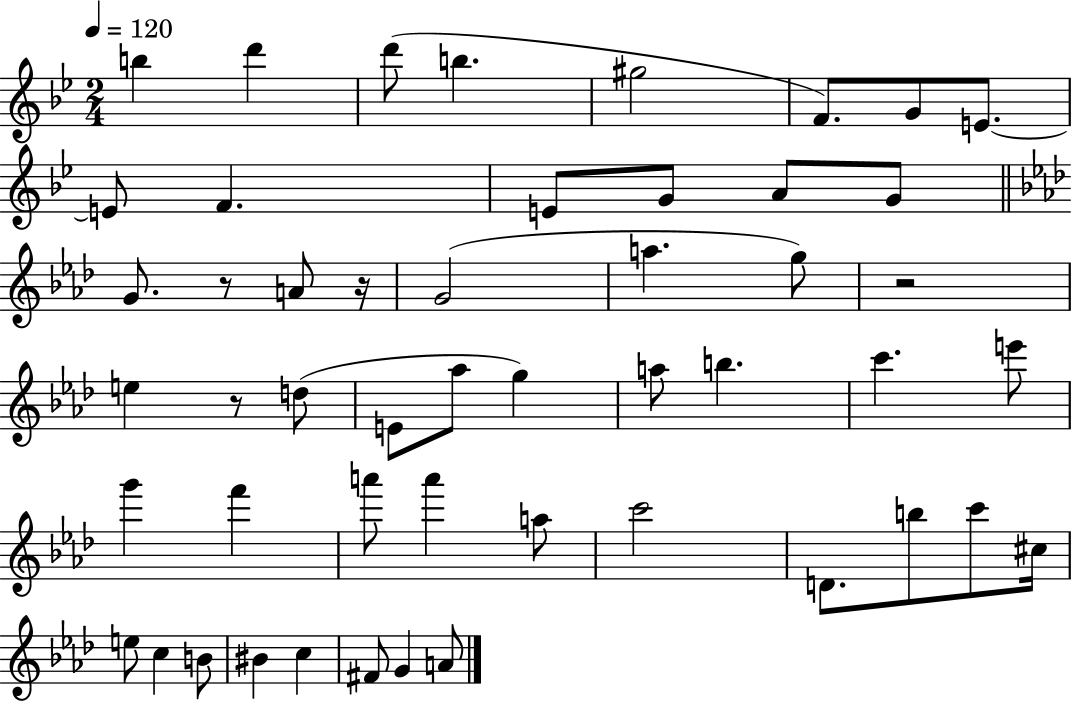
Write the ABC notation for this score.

X:1
T:
M:2/4
L:1/8
Q:1/4=120
K:Bb
=b2 d'2 | (d' =b3 | ^g4 | F3/2) G =E3/2- |
=E F3 | =E G A G ||
K:Ab
G3/2 z =A z/2 | (G4 | =a3 g) | z4 |
=e2 z (=d | =E a g2) | =a =b3 | c'3 =e' |
g'2 f'2 | =a' =a'2 =a | c'4 | =D3/2 =b c' ^c/2 |
=e c2 =B | ^B2 c2 | ^F G2 =A |]